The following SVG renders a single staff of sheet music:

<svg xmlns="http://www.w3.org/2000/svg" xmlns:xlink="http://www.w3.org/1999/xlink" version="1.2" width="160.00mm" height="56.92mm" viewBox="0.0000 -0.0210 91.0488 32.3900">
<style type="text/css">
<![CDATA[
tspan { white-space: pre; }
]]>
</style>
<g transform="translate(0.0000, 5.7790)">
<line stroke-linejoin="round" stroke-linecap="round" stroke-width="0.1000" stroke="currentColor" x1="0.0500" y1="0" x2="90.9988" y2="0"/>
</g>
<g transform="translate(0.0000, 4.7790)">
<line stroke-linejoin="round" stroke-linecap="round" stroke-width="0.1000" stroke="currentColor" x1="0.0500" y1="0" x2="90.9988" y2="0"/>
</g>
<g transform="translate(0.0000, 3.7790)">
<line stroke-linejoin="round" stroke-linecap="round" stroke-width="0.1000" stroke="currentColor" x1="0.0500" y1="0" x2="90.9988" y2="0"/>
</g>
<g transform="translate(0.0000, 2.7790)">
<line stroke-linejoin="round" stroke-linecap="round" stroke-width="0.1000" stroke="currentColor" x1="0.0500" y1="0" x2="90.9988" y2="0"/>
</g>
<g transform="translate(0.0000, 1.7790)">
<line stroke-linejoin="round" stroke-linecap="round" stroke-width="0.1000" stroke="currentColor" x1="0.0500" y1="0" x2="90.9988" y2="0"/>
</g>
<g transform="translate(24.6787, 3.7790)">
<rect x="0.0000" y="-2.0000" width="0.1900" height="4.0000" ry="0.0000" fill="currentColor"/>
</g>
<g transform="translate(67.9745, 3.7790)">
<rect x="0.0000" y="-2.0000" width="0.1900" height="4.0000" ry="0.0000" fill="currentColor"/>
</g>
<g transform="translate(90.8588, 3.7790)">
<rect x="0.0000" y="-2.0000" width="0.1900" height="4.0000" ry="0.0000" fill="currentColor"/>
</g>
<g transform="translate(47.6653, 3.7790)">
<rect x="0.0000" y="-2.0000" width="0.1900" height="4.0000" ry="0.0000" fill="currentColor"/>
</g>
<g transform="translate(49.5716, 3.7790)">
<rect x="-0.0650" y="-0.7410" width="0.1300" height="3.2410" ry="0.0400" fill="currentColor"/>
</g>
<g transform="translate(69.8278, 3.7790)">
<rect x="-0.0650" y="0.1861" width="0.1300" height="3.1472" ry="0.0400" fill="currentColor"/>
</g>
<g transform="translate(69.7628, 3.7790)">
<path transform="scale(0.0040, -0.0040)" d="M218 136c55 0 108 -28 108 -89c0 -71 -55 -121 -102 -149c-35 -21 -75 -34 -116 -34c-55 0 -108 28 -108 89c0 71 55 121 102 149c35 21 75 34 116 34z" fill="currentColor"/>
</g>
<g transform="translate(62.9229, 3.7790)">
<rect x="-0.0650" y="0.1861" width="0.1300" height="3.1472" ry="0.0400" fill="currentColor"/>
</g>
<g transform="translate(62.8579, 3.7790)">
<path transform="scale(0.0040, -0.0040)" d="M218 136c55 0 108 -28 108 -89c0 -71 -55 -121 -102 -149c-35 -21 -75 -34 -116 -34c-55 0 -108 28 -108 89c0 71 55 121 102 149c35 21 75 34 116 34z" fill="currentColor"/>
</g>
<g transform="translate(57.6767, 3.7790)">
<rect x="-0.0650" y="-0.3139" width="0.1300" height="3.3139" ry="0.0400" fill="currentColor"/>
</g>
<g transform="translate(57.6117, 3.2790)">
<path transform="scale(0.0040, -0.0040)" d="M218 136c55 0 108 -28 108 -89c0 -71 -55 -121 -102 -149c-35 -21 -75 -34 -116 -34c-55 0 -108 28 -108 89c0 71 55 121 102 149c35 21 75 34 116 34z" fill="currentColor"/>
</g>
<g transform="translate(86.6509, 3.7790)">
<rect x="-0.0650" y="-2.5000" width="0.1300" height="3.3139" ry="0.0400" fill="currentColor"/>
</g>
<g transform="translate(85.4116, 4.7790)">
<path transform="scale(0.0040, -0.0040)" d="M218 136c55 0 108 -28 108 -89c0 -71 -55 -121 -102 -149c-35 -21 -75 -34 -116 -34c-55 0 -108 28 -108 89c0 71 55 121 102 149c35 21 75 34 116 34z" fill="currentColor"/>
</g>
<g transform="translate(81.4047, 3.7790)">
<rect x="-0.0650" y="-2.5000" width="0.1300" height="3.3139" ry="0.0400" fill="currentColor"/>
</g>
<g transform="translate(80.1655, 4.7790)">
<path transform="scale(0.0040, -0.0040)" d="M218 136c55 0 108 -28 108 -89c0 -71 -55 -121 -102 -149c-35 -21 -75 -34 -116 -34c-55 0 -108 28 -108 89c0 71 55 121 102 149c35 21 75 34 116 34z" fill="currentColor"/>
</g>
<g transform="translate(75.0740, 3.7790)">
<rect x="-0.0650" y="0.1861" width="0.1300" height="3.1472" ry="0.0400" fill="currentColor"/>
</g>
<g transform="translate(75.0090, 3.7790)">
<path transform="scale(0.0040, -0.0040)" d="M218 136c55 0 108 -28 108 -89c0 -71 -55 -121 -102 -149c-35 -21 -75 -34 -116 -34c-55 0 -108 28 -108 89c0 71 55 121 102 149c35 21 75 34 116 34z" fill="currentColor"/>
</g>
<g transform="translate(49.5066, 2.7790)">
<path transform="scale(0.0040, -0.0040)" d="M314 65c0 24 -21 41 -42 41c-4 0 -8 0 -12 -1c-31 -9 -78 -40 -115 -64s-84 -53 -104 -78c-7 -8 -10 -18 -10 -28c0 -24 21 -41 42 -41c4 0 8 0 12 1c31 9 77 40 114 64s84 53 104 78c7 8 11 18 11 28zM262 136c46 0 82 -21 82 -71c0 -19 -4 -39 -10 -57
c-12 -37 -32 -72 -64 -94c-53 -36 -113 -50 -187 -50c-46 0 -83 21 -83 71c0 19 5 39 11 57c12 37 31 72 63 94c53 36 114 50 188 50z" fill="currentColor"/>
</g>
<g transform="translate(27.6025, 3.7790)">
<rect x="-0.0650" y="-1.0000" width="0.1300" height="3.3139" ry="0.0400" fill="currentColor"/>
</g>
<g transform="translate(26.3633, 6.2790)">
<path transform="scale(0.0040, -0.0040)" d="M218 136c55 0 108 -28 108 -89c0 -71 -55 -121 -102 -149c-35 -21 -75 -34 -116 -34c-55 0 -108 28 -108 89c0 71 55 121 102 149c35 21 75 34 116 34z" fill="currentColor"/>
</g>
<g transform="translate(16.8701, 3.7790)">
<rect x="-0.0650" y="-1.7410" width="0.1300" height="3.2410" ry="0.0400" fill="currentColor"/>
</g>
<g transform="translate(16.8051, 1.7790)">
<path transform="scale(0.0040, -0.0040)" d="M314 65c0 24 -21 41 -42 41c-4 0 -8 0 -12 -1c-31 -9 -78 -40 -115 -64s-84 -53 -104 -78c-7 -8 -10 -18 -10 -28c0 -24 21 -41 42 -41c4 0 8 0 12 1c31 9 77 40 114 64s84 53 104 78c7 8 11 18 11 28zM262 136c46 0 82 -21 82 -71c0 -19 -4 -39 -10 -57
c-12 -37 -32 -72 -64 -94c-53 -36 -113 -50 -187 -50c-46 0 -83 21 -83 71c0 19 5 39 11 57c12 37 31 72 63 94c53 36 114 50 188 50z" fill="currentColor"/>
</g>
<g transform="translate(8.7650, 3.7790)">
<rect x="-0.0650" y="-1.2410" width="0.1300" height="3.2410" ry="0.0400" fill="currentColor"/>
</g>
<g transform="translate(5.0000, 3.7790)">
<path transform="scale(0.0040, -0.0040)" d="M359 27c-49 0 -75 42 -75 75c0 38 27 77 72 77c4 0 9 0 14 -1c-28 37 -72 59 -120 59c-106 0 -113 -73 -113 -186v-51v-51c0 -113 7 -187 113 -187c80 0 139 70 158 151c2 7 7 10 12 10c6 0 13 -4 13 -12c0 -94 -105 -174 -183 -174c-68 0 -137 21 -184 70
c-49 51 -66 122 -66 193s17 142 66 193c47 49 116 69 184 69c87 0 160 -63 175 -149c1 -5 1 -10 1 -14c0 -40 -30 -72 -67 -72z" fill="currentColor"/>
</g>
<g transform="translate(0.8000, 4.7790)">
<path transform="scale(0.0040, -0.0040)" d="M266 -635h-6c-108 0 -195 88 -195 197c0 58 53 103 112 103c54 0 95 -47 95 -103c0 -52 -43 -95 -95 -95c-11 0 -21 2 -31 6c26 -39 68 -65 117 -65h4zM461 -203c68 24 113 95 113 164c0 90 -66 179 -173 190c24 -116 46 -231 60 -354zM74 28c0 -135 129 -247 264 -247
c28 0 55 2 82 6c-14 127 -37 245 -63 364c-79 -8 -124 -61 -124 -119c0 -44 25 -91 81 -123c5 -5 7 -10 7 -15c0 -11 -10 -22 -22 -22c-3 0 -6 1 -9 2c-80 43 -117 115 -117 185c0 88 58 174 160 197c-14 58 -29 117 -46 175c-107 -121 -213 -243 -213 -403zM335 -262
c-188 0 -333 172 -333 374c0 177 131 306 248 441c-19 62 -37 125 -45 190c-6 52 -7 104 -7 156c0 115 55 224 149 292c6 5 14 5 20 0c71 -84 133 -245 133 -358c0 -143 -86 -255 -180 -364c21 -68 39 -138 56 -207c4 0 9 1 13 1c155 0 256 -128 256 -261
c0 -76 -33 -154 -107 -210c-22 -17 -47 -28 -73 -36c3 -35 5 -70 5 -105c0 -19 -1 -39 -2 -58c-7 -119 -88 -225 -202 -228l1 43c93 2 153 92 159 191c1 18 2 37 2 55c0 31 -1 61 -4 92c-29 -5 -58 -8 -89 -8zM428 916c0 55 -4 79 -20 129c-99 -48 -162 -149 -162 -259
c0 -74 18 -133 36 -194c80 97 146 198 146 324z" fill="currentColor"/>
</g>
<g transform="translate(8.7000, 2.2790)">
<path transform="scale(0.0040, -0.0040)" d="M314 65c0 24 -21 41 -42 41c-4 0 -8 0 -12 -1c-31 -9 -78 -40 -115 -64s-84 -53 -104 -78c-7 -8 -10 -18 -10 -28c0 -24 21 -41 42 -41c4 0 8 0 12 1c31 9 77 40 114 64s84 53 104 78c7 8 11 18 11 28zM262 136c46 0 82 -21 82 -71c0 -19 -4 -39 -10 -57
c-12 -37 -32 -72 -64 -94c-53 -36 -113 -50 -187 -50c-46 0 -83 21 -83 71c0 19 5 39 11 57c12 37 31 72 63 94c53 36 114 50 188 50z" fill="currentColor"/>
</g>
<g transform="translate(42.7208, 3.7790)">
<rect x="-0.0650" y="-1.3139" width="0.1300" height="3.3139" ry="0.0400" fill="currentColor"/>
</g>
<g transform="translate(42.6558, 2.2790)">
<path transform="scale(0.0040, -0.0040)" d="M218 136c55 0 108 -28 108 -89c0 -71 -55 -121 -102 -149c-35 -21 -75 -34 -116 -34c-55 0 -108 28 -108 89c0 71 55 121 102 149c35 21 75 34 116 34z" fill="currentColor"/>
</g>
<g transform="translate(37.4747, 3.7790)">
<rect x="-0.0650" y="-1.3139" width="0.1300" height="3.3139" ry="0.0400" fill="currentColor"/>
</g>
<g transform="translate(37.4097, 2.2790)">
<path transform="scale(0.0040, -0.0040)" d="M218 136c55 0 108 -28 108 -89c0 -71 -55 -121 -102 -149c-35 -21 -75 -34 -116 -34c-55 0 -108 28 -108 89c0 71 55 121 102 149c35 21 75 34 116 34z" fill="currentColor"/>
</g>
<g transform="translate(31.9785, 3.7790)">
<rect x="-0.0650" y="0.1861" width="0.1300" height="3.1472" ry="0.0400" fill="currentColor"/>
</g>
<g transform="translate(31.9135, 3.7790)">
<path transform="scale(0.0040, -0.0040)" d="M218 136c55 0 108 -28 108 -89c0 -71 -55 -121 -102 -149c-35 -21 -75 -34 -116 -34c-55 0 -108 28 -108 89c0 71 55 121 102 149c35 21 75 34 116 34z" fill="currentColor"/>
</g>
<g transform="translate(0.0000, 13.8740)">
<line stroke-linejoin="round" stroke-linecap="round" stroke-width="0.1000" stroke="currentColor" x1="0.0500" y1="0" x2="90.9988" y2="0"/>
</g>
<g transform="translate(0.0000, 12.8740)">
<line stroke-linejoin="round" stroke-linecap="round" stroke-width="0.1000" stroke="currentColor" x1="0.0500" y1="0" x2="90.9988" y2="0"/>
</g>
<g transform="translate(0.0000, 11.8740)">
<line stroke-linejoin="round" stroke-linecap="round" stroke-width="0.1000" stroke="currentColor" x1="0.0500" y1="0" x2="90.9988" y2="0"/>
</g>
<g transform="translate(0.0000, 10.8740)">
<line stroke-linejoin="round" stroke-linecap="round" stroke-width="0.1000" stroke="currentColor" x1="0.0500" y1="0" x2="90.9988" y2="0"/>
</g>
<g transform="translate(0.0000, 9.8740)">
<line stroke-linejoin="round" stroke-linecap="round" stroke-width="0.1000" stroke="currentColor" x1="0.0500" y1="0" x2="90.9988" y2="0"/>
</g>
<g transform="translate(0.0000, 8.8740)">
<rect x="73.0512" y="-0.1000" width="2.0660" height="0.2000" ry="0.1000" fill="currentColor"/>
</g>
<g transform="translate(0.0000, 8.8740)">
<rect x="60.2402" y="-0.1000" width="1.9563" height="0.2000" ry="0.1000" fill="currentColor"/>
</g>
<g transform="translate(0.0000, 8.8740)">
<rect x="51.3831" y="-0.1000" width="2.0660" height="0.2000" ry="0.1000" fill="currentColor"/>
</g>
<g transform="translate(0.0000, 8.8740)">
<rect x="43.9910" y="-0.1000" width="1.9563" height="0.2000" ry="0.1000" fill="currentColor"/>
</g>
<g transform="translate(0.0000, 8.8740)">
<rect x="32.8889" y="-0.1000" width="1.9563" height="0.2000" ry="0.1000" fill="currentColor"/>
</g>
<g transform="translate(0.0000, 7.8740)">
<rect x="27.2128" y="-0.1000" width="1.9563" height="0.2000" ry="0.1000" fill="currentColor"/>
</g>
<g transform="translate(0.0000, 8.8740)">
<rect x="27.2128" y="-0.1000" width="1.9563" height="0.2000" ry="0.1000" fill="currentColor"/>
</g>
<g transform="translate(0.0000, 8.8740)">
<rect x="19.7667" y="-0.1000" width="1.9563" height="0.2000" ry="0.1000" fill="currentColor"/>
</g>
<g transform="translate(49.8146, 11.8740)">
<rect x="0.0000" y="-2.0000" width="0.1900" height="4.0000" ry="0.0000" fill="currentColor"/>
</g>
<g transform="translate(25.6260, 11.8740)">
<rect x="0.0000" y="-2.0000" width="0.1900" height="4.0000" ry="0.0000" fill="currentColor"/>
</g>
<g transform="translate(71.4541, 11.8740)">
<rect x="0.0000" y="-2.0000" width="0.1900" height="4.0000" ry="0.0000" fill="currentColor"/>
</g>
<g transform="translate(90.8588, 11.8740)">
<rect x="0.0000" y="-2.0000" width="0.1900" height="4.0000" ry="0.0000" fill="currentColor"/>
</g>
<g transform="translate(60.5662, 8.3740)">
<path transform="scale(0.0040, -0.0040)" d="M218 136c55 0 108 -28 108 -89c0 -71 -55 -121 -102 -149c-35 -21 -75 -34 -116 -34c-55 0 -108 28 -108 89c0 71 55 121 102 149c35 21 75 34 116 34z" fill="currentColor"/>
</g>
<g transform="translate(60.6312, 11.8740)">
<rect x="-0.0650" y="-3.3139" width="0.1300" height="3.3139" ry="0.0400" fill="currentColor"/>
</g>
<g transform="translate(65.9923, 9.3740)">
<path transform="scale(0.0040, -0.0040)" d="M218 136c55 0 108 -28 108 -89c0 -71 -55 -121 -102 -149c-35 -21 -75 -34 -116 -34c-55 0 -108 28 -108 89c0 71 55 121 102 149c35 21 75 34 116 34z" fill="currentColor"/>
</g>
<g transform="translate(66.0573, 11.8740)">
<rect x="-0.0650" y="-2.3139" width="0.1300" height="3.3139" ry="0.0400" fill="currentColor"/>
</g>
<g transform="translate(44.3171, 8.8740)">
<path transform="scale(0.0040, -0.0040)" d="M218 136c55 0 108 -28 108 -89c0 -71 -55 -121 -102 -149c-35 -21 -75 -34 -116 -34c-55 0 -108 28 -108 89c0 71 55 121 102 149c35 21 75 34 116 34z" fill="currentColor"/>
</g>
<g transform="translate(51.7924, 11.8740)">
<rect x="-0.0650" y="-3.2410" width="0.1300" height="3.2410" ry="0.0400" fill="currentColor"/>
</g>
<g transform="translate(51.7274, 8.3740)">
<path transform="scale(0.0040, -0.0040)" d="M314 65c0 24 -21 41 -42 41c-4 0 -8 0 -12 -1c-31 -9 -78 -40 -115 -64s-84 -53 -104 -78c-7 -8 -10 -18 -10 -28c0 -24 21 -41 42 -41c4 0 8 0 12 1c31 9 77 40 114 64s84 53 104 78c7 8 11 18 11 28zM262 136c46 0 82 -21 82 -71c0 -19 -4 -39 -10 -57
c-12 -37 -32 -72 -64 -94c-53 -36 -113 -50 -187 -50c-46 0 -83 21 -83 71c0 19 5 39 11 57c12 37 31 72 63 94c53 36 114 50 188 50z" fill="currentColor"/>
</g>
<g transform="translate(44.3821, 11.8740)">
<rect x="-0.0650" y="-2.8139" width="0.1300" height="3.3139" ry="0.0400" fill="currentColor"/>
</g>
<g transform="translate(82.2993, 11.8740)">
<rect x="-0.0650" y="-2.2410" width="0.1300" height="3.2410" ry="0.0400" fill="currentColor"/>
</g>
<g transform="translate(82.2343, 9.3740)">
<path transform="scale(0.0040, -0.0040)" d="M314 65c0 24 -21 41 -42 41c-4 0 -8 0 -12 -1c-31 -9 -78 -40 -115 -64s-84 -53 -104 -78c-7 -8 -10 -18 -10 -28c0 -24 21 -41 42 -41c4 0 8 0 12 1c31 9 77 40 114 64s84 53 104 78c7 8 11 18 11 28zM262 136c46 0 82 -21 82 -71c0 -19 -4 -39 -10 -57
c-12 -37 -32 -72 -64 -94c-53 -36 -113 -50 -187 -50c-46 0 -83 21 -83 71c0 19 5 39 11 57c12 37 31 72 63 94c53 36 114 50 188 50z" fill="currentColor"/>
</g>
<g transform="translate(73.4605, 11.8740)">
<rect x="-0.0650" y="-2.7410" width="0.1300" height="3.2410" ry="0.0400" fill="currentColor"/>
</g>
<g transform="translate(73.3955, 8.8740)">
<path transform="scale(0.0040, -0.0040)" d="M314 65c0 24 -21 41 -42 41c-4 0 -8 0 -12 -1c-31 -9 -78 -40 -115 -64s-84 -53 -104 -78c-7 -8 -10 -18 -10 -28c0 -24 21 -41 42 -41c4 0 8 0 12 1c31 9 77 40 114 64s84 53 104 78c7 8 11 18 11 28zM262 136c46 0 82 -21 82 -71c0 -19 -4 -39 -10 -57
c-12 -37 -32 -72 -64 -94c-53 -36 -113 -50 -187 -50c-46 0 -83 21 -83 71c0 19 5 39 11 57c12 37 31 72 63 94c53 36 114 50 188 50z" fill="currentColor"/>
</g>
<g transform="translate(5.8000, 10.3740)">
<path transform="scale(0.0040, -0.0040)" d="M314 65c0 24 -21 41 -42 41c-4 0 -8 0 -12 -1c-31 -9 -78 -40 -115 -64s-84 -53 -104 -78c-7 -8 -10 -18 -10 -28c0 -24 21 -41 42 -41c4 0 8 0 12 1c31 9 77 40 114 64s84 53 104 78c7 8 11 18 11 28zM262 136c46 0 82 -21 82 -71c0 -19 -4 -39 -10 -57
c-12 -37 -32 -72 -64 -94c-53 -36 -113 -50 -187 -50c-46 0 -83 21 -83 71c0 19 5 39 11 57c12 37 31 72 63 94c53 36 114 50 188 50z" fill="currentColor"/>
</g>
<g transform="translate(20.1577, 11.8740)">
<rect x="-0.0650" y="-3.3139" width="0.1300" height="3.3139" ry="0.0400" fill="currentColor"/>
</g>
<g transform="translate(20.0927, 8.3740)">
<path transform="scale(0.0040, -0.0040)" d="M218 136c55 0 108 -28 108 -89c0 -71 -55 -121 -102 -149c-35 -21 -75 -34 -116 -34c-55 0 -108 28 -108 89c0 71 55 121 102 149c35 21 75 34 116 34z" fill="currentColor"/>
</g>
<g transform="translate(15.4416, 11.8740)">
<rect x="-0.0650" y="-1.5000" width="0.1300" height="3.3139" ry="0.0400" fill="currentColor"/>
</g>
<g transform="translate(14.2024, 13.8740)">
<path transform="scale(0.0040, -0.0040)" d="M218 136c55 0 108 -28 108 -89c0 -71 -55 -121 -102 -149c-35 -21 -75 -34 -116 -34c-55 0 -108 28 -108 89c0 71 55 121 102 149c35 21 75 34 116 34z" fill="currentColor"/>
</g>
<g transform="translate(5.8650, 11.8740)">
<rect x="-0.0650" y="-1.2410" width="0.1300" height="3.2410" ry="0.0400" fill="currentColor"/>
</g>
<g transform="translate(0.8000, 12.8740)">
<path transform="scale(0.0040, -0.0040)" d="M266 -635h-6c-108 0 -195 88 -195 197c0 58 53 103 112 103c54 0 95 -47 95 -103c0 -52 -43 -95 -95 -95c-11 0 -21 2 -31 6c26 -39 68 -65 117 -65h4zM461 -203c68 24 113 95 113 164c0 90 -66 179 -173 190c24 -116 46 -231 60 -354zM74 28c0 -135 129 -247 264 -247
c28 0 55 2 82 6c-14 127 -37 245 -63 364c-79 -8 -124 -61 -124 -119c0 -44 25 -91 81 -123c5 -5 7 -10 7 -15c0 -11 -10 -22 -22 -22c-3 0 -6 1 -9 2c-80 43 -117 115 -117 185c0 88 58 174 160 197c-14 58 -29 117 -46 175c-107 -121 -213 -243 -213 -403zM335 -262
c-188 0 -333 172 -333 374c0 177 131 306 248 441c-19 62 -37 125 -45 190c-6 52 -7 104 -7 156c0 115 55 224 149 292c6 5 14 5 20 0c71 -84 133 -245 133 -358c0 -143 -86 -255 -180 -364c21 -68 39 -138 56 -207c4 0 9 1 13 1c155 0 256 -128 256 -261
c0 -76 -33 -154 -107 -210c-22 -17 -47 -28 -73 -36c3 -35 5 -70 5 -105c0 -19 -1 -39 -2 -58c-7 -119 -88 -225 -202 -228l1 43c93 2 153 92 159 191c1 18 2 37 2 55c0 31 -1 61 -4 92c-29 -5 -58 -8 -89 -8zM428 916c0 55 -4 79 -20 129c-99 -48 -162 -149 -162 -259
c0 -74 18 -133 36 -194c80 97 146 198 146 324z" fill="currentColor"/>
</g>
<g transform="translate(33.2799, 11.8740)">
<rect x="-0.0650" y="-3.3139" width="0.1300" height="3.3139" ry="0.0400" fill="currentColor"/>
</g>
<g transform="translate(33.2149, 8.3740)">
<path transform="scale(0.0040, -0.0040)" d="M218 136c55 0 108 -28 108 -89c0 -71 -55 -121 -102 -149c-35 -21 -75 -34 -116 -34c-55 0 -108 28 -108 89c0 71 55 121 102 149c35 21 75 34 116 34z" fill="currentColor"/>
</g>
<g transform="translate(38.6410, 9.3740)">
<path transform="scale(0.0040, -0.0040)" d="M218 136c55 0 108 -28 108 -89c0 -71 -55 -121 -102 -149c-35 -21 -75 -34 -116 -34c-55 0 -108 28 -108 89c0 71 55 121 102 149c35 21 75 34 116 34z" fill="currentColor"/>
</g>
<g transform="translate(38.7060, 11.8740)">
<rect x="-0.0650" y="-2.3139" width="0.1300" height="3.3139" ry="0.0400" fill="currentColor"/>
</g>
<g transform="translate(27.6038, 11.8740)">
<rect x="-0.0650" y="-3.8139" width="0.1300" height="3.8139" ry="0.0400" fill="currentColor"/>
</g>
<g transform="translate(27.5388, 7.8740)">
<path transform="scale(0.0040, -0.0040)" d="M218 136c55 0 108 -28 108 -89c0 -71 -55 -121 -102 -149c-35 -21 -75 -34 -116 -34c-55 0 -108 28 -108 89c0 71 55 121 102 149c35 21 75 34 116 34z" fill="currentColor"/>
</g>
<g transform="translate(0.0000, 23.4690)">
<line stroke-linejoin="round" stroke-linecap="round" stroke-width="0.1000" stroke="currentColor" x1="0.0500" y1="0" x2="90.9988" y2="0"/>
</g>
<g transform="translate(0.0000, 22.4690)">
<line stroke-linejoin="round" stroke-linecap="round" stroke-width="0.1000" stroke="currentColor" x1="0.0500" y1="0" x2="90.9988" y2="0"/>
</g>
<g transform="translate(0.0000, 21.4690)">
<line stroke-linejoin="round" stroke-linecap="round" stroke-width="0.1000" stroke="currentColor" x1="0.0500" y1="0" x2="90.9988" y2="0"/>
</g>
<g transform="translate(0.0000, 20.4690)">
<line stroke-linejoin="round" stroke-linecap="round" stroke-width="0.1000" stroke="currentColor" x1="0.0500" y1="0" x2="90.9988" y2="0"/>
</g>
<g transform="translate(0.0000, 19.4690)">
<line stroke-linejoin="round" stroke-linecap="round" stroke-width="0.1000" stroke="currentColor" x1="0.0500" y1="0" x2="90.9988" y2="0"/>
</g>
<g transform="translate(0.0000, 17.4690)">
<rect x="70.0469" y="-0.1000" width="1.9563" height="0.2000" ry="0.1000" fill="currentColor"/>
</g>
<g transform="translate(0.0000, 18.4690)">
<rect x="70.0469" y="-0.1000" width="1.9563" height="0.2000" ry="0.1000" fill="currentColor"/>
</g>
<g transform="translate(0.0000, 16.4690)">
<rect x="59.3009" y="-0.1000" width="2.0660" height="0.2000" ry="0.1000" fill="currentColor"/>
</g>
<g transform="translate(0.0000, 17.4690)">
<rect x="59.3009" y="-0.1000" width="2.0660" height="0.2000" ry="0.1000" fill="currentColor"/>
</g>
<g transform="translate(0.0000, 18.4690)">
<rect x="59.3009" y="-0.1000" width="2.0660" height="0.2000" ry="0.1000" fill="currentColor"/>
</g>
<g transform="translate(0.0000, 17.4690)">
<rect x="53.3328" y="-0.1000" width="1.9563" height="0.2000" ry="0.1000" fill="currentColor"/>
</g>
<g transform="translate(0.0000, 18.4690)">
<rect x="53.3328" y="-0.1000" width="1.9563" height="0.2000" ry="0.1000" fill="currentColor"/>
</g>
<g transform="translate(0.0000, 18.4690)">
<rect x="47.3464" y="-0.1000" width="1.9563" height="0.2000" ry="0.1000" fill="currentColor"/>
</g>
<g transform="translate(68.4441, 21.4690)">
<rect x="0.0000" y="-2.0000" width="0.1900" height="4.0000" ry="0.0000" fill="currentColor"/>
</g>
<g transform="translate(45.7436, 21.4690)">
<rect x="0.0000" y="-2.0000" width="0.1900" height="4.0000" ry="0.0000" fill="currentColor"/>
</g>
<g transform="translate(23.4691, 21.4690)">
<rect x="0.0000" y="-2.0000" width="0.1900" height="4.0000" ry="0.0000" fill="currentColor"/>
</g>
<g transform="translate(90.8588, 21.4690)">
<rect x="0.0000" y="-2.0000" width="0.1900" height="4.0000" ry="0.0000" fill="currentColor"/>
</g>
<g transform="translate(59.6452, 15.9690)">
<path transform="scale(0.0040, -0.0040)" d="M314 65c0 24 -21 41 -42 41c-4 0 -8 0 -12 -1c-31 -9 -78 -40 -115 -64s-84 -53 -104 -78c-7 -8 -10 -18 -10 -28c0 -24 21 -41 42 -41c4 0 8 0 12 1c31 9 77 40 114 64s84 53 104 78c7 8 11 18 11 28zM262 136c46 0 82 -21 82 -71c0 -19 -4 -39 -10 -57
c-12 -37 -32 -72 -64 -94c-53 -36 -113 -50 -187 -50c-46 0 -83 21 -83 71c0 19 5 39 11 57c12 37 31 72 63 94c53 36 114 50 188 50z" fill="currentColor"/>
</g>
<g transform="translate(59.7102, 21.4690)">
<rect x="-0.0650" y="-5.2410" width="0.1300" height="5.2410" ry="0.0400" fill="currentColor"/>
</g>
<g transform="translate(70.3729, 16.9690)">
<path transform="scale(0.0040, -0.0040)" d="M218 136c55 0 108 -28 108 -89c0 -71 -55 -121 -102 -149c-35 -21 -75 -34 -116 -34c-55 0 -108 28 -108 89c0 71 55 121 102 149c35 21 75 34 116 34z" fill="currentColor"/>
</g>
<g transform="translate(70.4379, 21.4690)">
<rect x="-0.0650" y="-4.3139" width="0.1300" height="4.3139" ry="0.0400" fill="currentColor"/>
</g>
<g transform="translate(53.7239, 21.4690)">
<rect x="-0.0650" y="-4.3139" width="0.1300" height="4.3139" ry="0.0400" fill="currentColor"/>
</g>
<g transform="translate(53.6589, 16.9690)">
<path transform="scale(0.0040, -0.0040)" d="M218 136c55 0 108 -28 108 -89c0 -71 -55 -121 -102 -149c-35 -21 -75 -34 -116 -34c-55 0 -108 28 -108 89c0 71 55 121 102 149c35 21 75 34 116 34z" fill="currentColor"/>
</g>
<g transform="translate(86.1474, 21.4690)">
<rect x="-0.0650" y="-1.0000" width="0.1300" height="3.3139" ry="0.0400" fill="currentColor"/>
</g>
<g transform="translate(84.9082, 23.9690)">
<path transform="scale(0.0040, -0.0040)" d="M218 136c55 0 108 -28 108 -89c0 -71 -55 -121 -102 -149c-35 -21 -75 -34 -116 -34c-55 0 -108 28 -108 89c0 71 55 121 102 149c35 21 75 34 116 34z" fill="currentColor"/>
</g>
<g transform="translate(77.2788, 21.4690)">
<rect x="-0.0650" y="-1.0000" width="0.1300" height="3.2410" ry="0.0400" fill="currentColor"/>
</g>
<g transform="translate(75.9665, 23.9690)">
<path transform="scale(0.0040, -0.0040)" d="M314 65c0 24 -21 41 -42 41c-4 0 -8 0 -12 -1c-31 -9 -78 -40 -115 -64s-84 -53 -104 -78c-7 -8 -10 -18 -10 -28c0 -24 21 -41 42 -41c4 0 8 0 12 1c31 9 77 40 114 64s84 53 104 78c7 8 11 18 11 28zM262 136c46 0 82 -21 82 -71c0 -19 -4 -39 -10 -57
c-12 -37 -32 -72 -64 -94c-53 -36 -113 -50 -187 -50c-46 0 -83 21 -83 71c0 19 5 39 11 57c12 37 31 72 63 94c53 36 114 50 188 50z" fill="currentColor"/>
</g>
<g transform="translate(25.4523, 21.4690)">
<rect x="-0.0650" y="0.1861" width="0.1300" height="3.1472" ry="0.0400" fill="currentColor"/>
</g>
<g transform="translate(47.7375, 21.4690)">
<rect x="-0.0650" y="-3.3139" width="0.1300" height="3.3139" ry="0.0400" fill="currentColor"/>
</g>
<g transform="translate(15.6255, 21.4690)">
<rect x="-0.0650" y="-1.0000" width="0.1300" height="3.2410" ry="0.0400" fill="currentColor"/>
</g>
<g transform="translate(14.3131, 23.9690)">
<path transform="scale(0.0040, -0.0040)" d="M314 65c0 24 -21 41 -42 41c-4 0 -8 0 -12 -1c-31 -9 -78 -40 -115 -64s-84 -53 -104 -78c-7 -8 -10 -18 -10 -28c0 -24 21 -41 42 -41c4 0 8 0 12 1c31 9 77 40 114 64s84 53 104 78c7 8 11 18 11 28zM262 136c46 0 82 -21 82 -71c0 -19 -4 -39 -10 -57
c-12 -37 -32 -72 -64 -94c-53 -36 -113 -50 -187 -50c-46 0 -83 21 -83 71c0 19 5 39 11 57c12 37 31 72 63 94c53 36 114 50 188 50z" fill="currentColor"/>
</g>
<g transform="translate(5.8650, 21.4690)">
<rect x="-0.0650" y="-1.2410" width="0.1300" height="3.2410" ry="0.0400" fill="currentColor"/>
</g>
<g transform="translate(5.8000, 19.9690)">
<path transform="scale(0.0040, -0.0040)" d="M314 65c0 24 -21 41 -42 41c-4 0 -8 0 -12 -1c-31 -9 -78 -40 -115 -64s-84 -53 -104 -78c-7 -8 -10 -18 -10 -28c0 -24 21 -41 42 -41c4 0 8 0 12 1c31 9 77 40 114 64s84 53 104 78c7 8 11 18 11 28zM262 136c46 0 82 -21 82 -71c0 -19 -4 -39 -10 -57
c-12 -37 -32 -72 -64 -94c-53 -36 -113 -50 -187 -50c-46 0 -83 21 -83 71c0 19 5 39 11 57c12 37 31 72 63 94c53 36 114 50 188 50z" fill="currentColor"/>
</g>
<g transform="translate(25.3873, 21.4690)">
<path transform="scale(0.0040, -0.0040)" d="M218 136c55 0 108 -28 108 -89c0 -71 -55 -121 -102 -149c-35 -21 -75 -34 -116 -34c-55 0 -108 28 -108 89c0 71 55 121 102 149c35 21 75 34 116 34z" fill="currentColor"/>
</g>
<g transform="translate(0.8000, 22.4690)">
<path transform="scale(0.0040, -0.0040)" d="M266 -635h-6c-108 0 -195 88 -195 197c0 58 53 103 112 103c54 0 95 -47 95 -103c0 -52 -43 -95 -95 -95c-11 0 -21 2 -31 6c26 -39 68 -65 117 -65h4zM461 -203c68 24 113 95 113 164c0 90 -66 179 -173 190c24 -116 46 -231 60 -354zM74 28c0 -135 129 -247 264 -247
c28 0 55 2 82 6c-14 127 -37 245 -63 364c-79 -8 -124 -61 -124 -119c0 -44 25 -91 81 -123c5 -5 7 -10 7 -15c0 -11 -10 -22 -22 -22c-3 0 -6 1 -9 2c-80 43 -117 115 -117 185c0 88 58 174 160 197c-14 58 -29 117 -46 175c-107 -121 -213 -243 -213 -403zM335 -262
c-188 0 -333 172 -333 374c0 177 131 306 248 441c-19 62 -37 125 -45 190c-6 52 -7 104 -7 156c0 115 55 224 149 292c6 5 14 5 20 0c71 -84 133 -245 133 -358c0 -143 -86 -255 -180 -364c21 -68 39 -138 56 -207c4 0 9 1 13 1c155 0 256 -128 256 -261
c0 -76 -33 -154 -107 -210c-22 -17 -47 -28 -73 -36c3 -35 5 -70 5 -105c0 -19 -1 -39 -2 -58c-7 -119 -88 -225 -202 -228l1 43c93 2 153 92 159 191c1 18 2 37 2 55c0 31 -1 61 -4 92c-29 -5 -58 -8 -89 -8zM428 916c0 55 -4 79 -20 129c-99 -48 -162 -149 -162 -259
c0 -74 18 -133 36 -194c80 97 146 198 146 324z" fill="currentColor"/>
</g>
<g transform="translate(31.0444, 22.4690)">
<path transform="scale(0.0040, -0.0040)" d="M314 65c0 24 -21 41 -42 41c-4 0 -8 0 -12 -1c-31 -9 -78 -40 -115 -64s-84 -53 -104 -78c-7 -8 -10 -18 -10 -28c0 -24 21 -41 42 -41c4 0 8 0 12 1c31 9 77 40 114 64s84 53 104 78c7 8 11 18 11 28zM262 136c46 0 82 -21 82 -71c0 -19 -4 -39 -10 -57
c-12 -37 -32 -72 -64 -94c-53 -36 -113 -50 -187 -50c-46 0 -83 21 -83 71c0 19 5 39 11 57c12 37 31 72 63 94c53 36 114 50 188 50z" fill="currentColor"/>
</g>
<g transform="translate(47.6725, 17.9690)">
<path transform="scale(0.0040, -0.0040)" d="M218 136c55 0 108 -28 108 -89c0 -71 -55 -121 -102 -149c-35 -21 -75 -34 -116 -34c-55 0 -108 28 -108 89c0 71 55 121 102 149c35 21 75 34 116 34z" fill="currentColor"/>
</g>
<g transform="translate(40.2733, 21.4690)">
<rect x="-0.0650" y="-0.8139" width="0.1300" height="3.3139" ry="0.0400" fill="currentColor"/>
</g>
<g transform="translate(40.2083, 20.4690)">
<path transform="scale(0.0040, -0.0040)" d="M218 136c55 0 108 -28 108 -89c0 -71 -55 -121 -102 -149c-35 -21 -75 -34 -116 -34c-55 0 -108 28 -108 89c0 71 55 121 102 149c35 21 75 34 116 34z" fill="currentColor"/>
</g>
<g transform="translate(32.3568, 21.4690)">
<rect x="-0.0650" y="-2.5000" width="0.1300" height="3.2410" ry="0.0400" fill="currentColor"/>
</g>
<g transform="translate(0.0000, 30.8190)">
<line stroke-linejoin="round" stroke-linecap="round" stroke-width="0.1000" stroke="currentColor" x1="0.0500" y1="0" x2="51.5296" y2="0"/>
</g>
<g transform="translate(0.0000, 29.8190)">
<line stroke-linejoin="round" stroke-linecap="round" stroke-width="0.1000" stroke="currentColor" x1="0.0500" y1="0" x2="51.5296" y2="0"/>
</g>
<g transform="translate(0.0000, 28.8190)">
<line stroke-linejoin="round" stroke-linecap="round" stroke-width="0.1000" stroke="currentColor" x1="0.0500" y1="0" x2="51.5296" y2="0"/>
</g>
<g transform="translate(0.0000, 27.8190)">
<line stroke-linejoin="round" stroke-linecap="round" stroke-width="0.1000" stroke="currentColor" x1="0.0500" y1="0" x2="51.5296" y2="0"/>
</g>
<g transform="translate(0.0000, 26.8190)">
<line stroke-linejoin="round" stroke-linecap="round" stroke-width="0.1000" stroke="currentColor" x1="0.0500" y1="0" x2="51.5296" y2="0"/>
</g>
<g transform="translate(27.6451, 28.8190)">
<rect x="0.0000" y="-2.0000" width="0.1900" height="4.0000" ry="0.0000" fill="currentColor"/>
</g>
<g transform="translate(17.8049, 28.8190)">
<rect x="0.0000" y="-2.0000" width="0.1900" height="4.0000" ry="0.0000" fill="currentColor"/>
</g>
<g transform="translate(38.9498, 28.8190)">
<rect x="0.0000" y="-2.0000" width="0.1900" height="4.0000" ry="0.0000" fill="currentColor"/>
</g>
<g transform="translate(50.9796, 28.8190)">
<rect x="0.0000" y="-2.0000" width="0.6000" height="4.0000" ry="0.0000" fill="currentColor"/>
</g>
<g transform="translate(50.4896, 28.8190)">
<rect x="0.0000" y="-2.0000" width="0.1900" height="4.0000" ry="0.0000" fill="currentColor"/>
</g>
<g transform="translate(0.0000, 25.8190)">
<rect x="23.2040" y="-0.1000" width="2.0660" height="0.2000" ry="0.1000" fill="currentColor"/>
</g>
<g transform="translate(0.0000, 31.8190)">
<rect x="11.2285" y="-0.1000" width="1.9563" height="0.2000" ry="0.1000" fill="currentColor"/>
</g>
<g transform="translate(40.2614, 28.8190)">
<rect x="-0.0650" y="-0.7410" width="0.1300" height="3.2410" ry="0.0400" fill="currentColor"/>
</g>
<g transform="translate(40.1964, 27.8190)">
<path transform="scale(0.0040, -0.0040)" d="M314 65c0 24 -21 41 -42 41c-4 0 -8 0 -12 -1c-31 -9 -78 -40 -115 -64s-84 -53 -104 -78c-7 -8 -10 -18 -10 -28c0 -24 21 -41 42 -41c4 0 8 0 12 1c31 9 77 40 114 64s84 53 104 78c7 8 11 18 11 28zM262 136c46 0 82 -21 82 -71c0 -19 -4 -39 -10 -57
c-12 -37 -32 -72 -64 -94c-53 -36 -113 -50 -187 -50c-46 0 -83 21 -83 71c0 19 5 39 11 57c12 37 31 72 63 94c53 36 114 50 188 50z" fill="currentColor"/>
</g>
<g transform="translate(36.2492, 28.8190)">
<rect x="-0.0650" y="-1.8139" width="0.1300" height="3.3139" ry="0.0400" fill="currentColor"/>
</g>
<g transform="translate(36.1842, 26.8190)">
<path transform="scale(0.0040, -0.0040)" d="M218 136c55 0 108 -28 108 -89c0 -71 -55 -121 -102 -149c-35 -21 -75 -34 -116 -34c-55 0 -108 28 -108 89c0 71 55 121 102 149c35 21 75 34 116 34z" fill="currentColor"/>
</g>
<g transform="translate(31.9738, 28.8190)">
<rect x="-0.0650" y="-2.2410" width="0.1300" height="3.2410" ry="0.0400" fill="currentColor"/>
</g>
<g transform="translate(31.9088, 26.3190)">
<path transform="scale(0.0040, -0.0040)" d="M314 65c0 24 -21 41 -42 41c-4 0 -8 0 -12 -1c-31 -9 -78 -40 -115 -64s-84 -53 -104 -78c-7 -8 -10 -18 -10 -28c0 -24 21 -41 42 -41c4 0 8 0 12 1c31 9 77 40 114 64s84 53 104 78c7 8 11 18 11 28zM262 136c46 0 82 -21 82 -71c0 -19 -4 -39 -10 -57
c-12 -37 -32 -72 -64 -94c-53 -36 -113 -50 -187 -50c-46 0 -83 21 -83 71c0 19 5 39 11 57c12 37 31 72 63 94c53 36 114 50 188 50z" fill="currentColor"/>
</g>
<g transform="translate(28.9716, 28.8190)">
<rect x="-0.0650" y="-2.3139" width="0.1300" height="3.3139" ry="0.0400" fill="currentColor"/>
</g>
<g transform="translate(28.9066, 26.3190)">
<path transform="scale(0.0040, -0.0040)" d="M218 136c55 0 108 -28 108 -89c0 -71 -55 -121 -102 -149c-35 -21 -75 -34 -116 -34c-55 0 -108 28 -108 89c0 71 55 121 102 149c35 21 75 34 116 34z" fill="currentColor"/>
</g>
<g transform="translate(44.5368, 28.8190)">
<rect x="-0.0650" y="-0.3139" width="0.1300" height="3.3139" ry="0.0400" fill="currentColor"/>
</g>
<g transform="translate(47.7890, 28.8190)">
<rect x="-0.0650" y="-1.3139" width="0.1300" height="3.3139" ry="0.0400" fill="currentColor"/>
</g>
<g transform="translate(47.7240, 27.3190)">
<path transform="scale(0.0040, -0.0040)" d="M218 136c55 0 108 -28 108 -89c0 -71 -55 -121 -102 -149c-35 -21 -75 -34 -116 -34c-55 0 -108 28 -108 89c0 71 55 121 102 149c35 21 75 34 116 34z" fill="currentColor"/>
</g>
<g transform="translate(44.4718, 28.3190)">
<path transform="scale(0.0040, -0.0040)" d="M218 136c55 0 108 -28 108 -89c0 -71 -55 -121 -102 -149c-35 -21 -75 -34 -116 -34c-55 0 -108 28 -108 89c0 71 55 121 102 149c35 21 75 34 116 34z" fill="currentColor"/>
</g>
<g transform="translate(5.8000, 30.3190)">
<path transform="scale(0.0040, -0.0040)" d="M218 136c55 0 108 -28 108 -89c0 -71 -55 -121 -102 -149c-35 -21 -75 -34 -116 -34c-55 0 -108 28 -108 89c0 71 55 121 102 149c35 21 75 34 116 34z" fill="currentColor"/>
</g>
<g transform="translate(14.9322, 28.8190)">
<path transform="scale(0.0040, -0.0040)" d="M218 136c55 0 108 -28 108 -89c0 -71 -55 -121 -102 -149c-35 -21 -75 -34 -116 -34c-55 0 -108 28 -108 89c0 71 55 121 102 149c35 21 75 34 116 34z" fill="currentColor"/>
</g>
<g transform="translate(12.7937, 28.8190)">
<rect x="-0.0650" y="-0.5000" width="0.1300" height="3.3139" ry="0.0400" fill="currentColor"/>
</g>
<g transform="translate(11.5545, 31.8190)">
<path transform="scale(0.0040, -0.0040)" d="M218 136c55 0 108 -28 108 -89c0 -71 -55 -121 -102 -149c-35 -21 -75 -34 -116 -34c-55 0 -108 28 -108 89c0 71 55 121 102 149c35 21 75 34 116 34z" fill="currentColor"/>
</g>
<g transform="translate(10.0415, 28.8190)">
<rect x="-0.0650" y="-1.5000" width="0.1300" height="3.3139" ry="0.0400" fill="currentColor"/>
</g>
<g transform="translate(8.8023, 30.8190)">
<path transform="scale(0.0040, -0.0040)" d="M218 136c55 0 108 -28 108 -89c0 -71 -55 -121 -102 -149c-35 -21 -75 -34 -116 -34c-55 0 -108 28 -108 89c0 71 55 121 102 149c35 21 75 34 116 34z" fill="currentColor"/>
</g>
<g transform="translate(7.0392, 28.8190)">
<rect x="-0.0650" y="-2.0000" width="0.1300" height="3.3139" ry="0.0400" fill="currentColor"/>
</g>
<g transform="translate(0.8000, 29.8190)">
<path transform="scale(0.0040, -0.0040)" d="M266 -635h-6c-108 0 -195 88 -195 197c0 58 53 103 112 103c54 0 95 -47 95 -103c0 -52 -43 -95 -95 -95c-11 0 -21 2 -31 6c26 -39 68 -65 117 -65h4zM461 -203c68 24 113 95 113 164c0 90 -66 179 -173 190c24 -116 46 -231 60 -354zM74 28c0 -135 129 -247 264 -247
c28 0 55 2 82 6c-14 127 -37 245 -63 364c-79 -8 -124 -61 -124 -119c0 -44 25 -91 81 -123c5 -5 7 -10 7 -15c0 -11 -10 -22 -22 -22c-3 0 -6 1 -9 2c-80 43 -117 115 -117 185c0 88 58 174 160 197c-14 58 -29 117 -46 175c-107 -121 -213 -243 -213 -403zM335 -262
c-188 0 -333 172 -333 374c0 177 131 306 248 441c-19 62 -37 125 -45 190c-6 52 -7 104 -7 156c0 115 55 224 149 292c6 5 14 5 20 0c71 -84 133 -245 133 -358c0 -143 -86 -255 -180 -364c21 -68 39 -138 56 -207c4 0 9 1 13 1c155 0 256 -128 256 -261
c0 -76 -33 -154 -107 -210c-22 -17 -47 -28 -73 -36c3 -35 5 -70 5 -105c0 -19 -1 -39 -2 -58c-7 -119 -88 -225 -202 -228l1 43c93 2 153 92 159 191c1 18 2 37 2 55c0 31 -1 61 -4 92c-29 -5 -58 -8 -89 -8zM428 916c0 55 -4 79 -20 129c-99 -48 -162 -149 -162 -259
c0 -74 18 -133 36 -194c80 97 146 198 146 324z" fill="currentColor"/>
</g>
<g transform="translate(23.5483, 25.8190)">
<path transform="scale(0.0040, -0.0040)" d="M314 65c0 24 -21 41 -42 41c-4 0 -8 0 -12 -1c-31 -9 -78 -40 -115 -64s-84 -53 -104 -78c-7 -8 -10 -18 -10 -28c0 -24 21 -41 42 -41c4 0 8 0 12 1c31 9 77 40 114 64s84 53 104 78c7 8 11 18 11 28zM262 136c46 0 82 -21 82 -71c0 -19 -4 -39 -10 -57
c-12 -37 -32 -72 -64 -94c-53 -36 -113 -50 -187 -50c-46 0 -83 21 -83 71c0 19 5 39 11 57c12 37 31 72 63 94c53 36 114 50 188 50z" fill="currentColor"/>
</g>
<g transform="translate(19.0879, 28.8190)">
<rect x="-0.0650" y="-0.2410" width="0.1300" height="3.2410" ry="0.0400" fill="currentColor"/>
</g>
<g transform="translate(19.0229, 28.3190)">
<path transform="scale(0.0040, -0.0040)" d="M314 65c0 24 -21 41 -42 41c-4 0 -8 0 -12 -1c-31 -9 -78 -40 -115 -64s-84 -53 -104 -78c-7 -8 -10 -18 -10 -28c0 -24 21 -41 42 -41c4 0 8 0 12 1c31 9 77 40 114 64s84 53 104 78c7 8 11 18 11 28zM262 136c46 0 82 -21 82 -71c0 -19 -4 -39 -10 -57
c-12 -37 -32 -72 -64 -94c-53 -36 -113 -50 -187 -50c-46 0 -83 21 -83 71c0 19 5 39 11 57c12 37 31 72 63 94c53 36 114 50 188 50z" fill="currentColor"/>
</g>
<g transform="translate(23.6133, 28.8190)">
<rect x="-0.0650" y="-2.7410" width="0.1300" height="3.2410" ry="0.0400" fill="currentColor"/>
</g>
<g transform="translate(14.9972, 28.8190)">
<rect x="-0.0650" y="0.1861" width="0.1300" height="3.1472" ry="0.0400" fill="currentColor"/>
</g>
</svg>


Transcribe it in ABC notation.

X:1
T:
M:C
L:1/8
K:C
e4 f4 | D2 B2 e2 e2 | d4 c2 B2 | B2 B2 G2 G2 |
e4 E2 b2 | c'2 b2 g2 a2 | b4 b2 g2 | a4 g4 |
e4 D4 | B2 G4 d2 | b2 d'2 f'4 | d'2 D4 D2 |
F2 E2 C2 B2 | c4 a4 | g2 g4 f2 | d4 c2 e2 |]